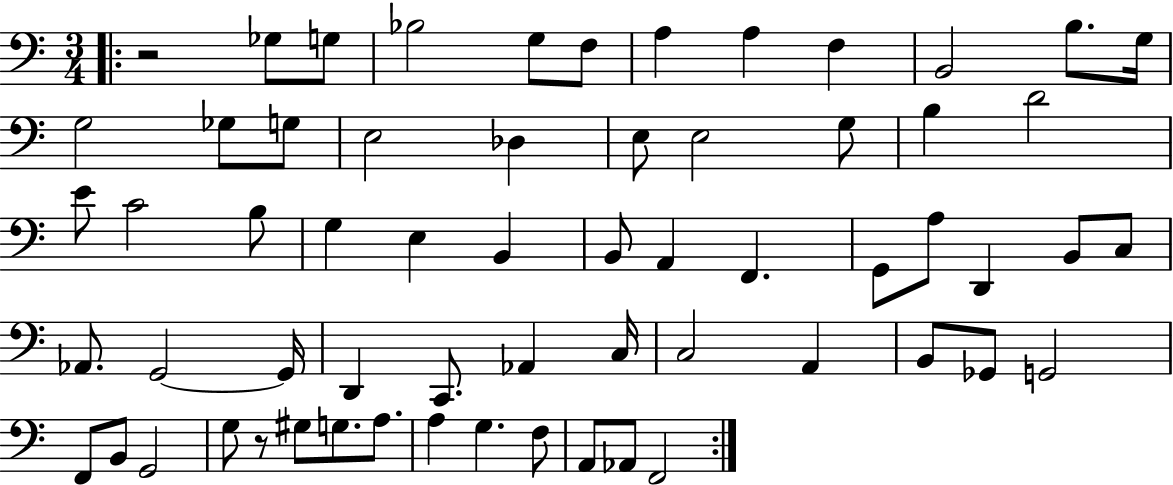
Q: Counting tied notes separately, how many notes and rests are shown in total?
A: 62